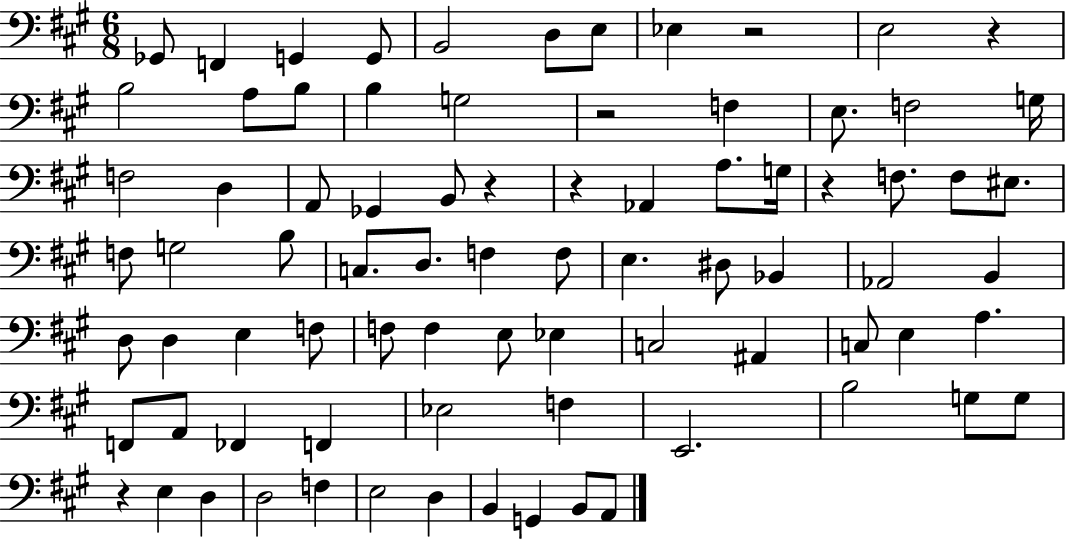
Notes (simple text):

Gb2/e F2/q G2/q G2/e B2/h D3/e E3/e Eb3/q R/h E3/h R/q B3/h A3/e B3/e B3/q G3/h R/h F3/q E3/e. F3/h G3/s F3/h D3/q A2/e Gb2/q B2/e R/q R/q Ab2/q A3/e. G3/s R/q F3/e. F3/e E#3/e. F3/e G3/h B3/e C3/e. D3/e. F3/q F3/e E3/q. D#3/e Bb2/q Ab2/h B2/q D3/e D3/q E3/q F3/e F3/e F3/q E3/e Eb3/q C3/h A#2/q C3/e E3/q A3/q. F2/e A2/e Fb2/q F2/q Eb3/h F3/q E2/h. B3/h G3/e G3/e R/q E3/q D3/q D3/h F3/q E3/h D3/q B2/q G2/q B2/e A2/e